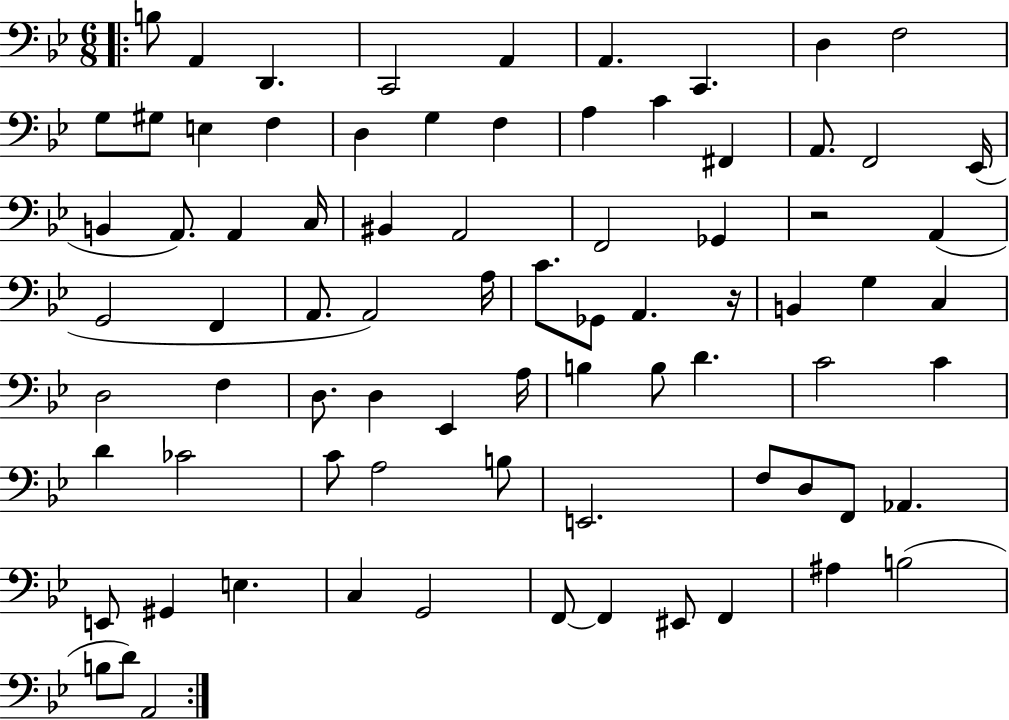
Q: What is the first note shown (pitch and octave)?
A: B3